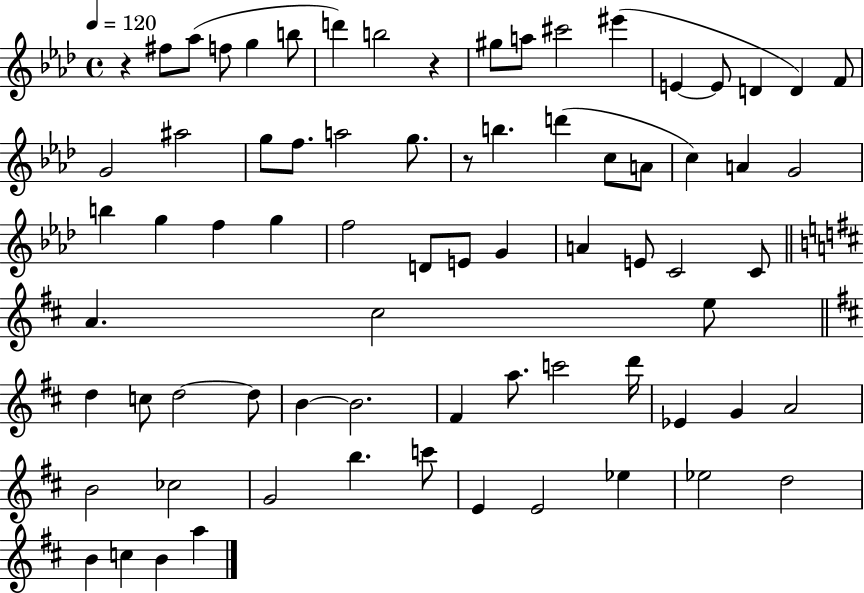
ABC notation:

X:1
T:
M:C
L:1/8
Q:1/4=120
K:Ab
z2 ^f (a =f g2 =b | =d'2) =b4 z2 | ^g =a ^c'4 (^e'2 | =E2- =E =D2 =D2) F |
G4 ^a4 | g f3/2 =a4 g3/2 | z =b3 (=d'2 c =A | c2) =A2 G4 |
=b2 g2 f2 g2 | f4 =D =E G2 | =A2 =E C4 C ||
K:D
A3 c4 e ||
K:D
d2 =c d4- d | B2- B6 | F2 a3/2 =c'4 d'/2 | _E2 G2 A4 |
B4 _c4 | G4 b3 =c' | E2 E4 _e2 | _e4 d4 |
B2 =c2 B2 a2 |]